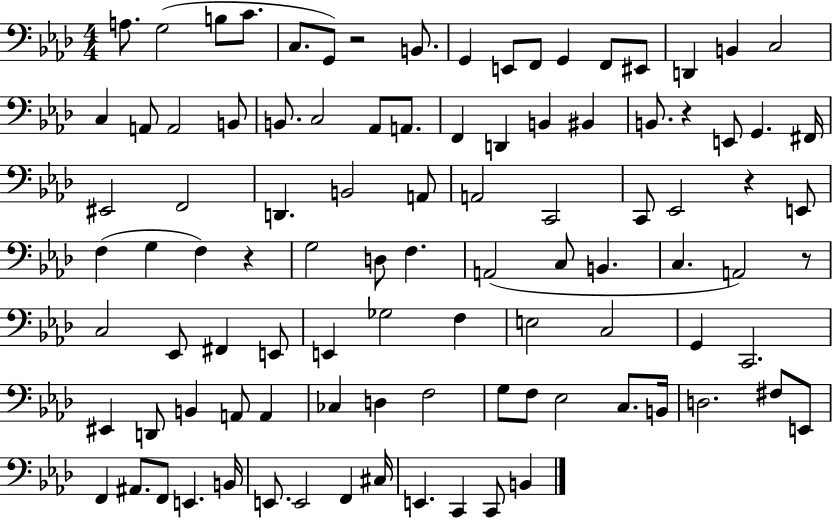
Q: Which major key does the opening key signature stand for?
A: Ab major